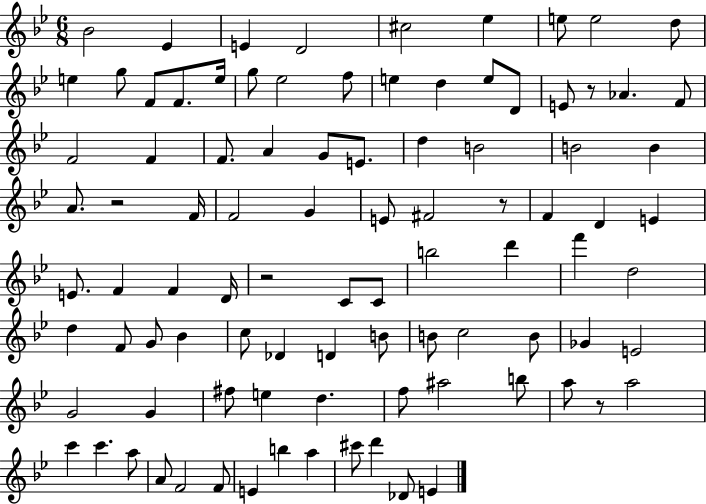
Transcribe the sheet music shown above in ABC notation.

X:1
T:
M:6/8
L:1/8
K:Bb
B4 E2 | =E2 D4 | ^c4 e2 | =e =e4 d |
=e2 g F F3/2 =e/2 | g e4 f | =e2 d2 =e D | =E z _A3 F |
F4 F2 | F3/2 A2 G =E3/2 | d2 =B4 | =B4 =B2 |
A3/2 z4 F/2 | F4 G2 | =E ^F4 z | F2 D2 =E2 |
=E3/2 F2 F2 D/2 | z4 C C | =b4 d'2 | f'2 d4 |
d2 F G B2 | c _D2 =D2 =B | =B c4 =B | _G2 =E4 |
G4 G2 | ^f =e2 d3 | f ^a4 =b | a z a4 |
c'2 c'3 a | A F4 F | =E2 =b2 a2 | ^c' d'2 _D =E2 |]